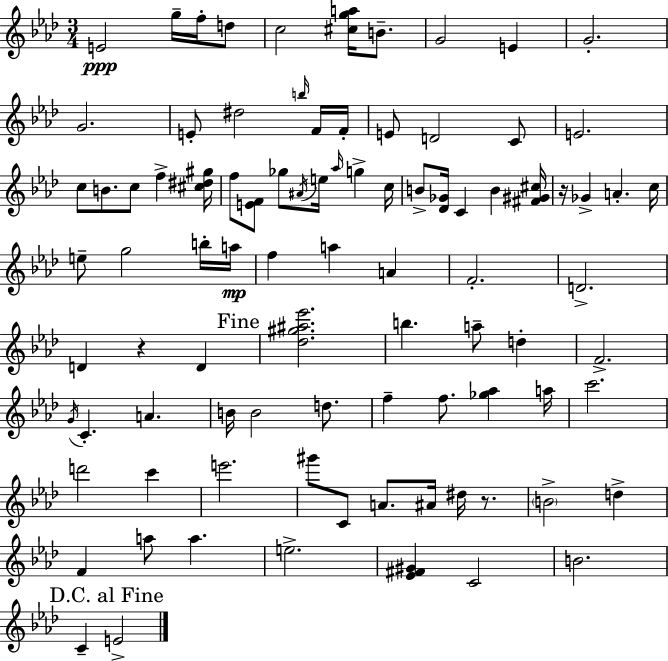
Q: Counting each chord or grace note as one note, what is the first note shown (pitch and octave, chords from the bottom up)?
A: E4